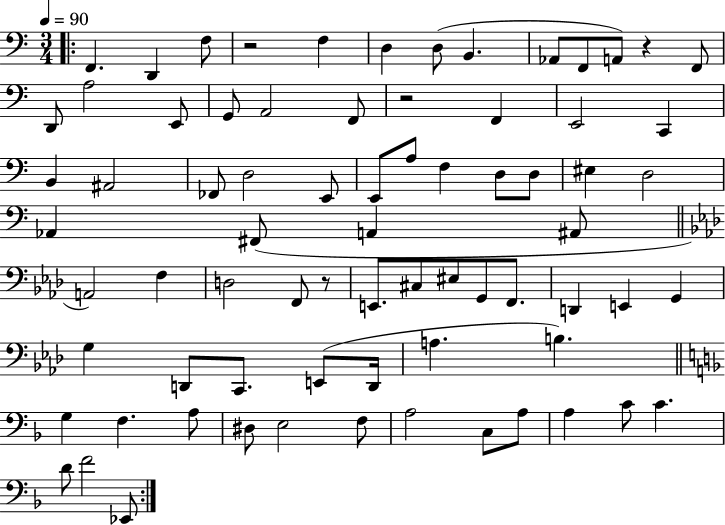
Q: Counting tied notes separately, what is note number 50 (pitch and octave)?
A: D2